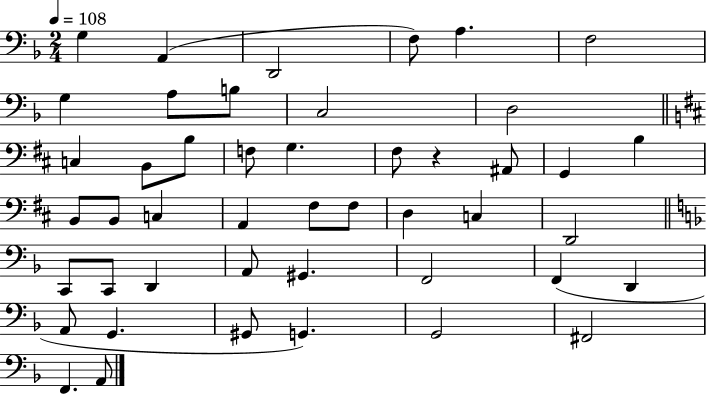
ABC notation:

X:1
T:
M:2/4
L:1/8
Q:1/4=108
K:F clef=bass
G,2 (A,,2 | D,,4 | F,) A,3 | F,4 |
G,2 A, =B, | C,4 | D,4 ||
K:D clef=bass
=C,2 B,, B, | =F, G,3 | F, z2 ^A,, | G,,2 B,2 |
B,, B,, =C,2 | A,,2 F, F, | D,2 =C,2 | D,,4 ||
K:Dm clef=bass
C,, C,, D,,2 | A,, ^G,,3 | F,,4 | (F,,2 D,,2 |
A,, G,,3 | ^G,, =G,,3) | G,,4 | ^F,,4 |
F,,3 A,, |]